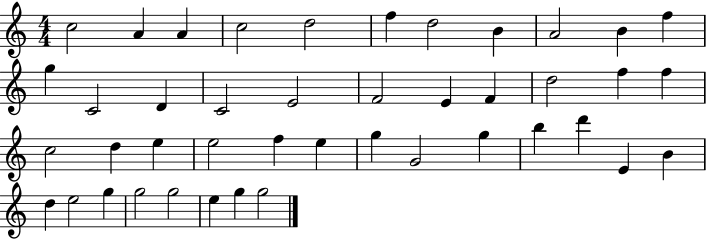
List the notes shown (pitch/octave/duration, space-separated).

C5/h A4/q A4/q C5/h D5/h F5/q D5/h B4/q A4/h B4/q F5/q G5/q C4/h D4/q C4/h E4/h F4/h E4/q F4/q D5/h F5/q F5/q C5/h D5/q E5/q E5/h F5/q E5/q G5/q G4/h G5/q B5/q D6/q E4/q B4/q D5/q E5/h G5/q G5/h G5/h E5/q G5/q G5/h